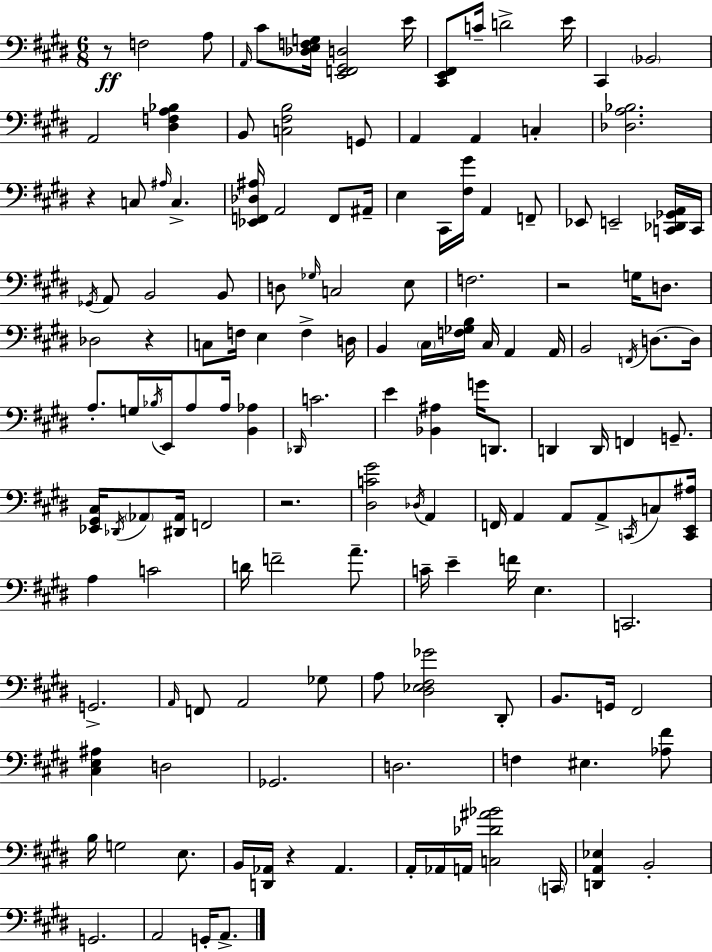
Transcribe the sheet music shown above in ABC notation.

X:1
T:
M:6/8
L:1/8
K:E clef=bass
!ff!z =F,4 A, | {A,,/2} C [_D,E,=F,=G,]/2 [E,,=F,,^G,,=D,]4 E/2 | [C,,E,,F,,] !tenuto!=C/2 !accent!=D4 E/2 | C,,2 _B,,4 |
A,,4 [D,=F,A,_B,]2 | B,, [=C,F,B,]4 =G,, | A,,2 A,,2 .=C,2 | [_D,A,_B,]6 |
z2 =C, {^A,/2} !accent!=C,3 | [_E,,=F,,_D,^A,]/2 =A,,4 =F,, !tenuto!^A,,/2 | E,2 C,,/2 [F,G]/2 A,,2 !tenuto!=F,, | _E,, !tenuto!=E,,4 [=C,,_D,,_G,,A,,]/2 =C,,/2 |
{/_G,,/2} A,, B,,4 B,, | =D, {_G,/2} =C,4 E, | =F,6 | z4 =G,/2 =D,3/2 |
_D,4 z2 | =C, =F,/2 E,2 !accent!=F,2 =D,/2 | B,,2 C,/2 [=F,_G,B,]/2 C,/2 A,,2 A,,/2 | B,,4 {/=F,,/2} =D,3/2- =D,/2 |
.A,3/2 =G,/2 {/_B,/2} E,,/2 A, A,/2 [=B,,_A,]2 | {_D,,/2} =C6 | E2 [_B,,^A,]2 =G/2 =D,,3/2 | =D,,2 =D,,/2 =F,,2 !tenuto!=G,,3/2 |
[_E,,G,,C,]/2 {/_D,,/2} _A,, [^D,,_A,,]/2 =F,,4 | z6 | [D,=CG]4 {/_D,/2} A,,2 | =F,,/2 A,,2 A,, !accent!A,, {/=C,,/2} =C, [=C,,E,,^A,]/2 |
A,2 =C4 | =D/2 !tenuto!=F4 !tenuto!A3/2 | !tenuto!=C/2 !tenuto!E2 =F/2 E,3 | =C,,6 |
!accent!=G,,6 | {A,,/2} =F,, A,,4 _G, | A, [D,_E,F,_G]4 .D,, | B,,3/2 =G,,/2 F,,4 |
[C,E,^A,]2 =D,4 | _G,,6 | =D,6 | =F,2 ^E,3 [_A,^F] |
B,/2 =G,4 E,3/2 | B,,/2 [=D,,_A,,]/2 z2 _A,,3 | .A,,/2 _A,,/2 =A,,/2 [=C,_D^A_B]4 =C,,/2 | [=D,,A,,_E,]2 .B,,4 |
=G,,6 | A,,4 .=G,,/2 !accent!A,,3/2 |]